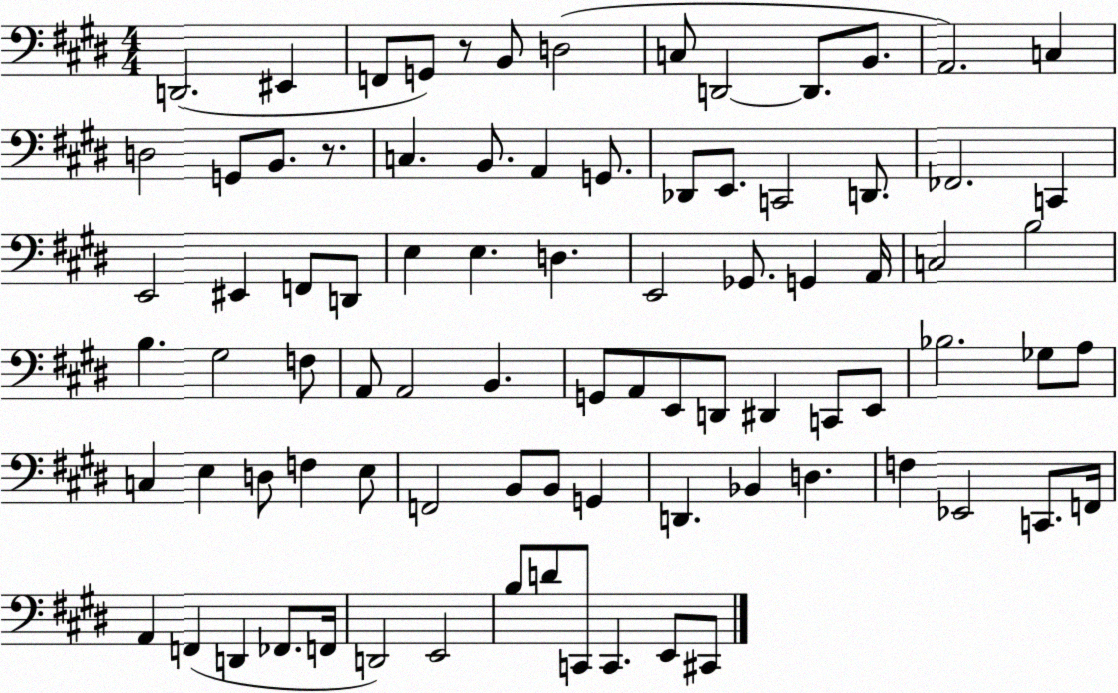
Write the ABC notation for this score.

X:1
T:
M:4/4
L:1/8
K:E clef=bass
(=D,,6 ^E,,2 | =F,, =G,,) z B,, (=D,4 | =C, =D,,4- =D,,3/2 B,,3/2 | A,,6) =C,2 |
=D,4 =G,, B,,3/2 z3/2 | =C,3 B,,3/2 A,,2 =G,,3/2 | _D,, E,,3/2 =C,,4 =D,,3/2 | _F,,6 =C,,2 |
E,,4 ^E,,2 =F,, =D,, | E,2 E,3 =D,3 | E,,4 _G,,3/2 =G,,2 A,,/2 | =C,4 B,4 |
B,3 G,4 =F, | A,, A,,4 B,,3 | =G,, A,, E,, =D,, ^D,,2 =C,, E,, | _B,6 _G, A, |
=C,2 E,2 =D, =F,2 E, | =F,,4 B,, B,, =G,,2 | =D,,3 _B,,2 =D,3 | =F,2 _E,,4 =C,,3/2 =F,,/2 |
A,,2 (=F,,2 =D,,2 _F,,3/2 =F,,/2 | =D,,4) E,,4 | B, =D =C,, =C,,3 E,, ^C,, |]